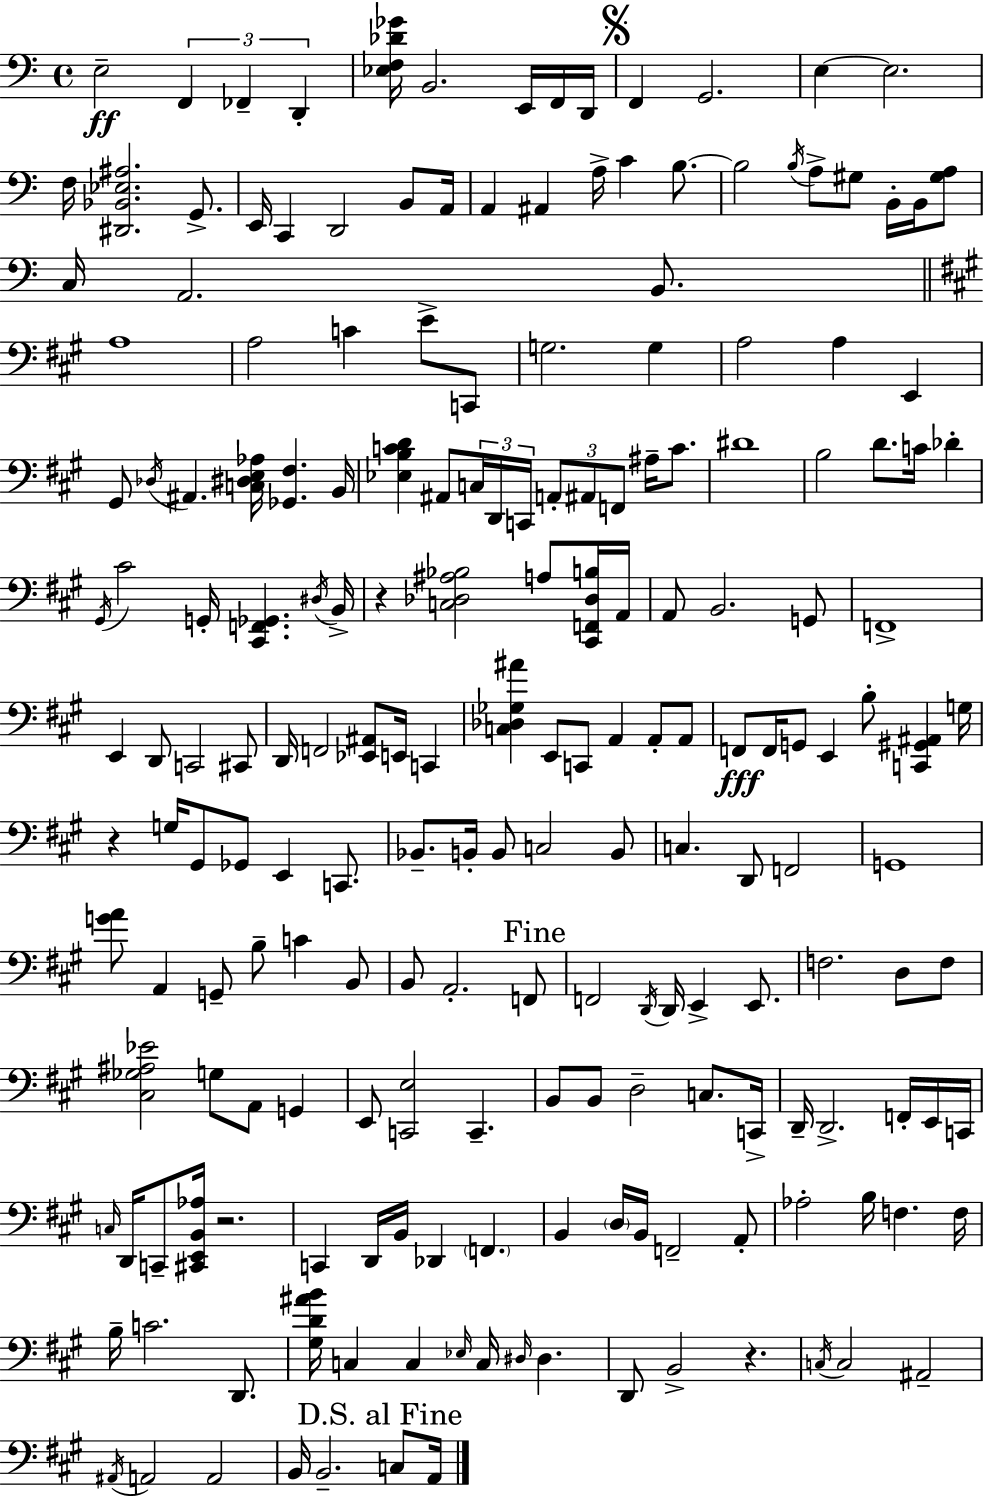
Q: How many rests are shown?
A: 4